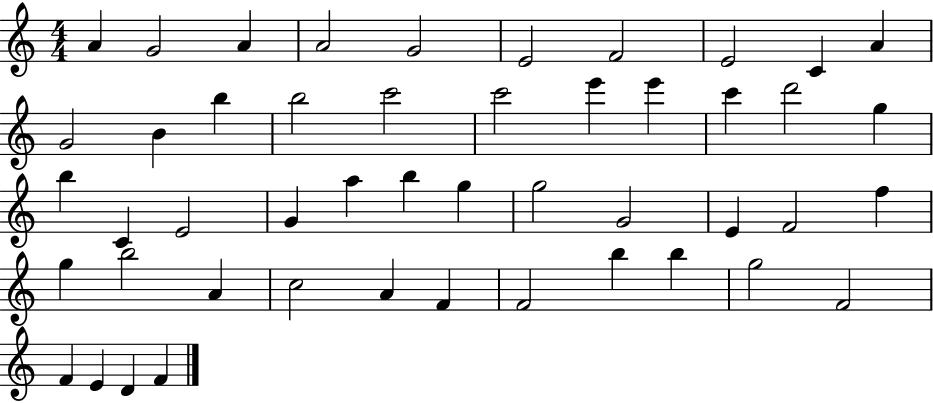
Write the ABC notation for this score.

X:1
T:
M:4/4
L:1/8
K:C
A2 G4 A2 | A4 G4 | E4 F4 | E4 C2 A2 |
G4 B2 b2 | b4 c'4 | c'4 e'2 e'2 | c'2 d'4 g2 |
b2 C2 E4 | G2 a2 b2 g2 | g4 G4 | E2 F4 f2 |
g2 b4 A2 | c4 A2 F2 | F4 b2 b2 | g4 F4 |
F2 E2 D2 F2 |]